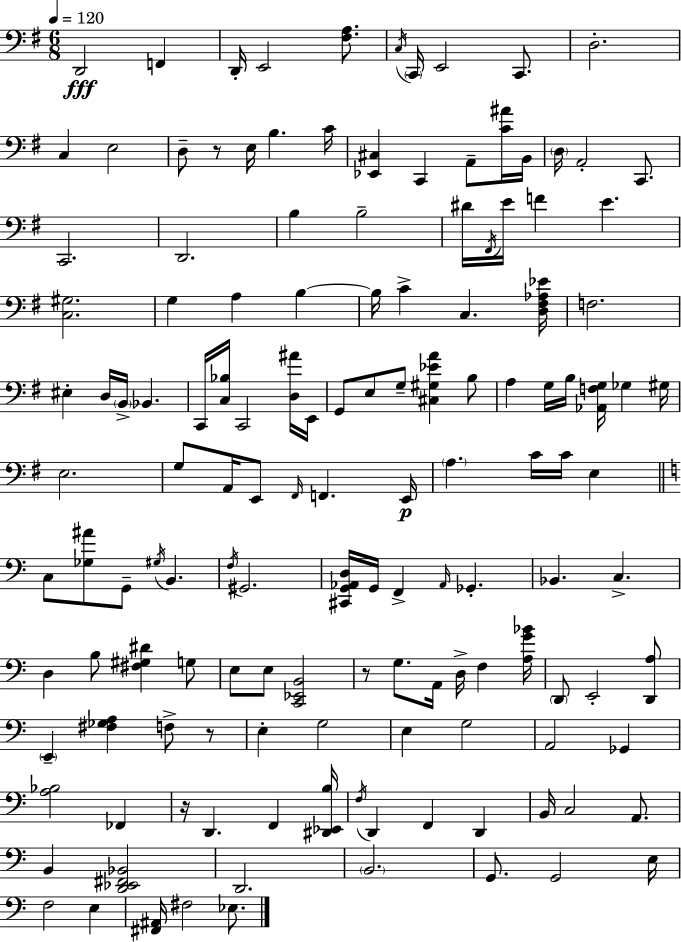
{
  \clef bass
  \numericTimeSignature
  \time 6/8
  \key e \minor
  \tempo 4 = 120
  d,2\fff f,4 | d,16-. e,2 <fis a>8. | \acciaccatura { c16 } \parenthesize c,16 e,2 c,8. | d2.-. | \break c4 e2 | d8-- r8 e16 b4. c'16 | <ees, cis>4 c,4 a,8-- <c' ais'>16 b,16 | \parenthesize d16 a,2-. c,8. | \break c,2. | d,2. | b4 b2-- | dis'16 \acciaccatura { fis,16 } e'16 f'4 e'4. | \break <c gis>2. | g4 a4 b4~ | b16 c'4-> c4. <d fis aes ees'>16 | f2. | \break eis4-. d16 \parenthesize b,16-> bes,4. | c,16 <c bes>16 c,2 <d ais'>16 e,16 | g,8 e8 g8-- <cis gis ees' a'>4 b8 | a4 g16 b16 <aes, f g>16 ges4 gis16 | \break e2. | g8 a,16 e,8 \grace { fis,16 } f,4. e,16\p | \parenthesize a4. c'16 c'16 e4 | \bar "||" \break \key a \minor c8 <ges ais'>8 g,8-- \acciaccatura { gis16 } b,4. | \acciaccatura { f16 } gis,2. | <cis, g, aes, d>16 g,16 f,4-> \grace { aes,16 } ges,4.-. | bes,4. c4.-> | \break d4 b8 <fis gis dis'>4 g8 | e8 e8 <c, ees, b,>2 | r8 g8. a,16 d16-> f4 <a g' bes'>16 | \parenthesize d,8 e,2-. <d, a>8 | \break \parenthesize e,4-- <fis ges a>4 f8-> r8 | e4-. g2 | e4 g2 | a,2 ges,4 | \break <a bes>2 fes,4 | r16 d,4. f,4 <dis, ees, b>16 | \acciaccatura { f16 } d,4 f,4 d,4 | b,16 c2 a,8. | \break b,4 <d, ees, fis, bes,>2 | d,2. | \parenthesize b,2. | g,8. g,2 e16 | \break f2 e4 | <fis, ais,>16 fis2 ees8. | \bar "|."
}